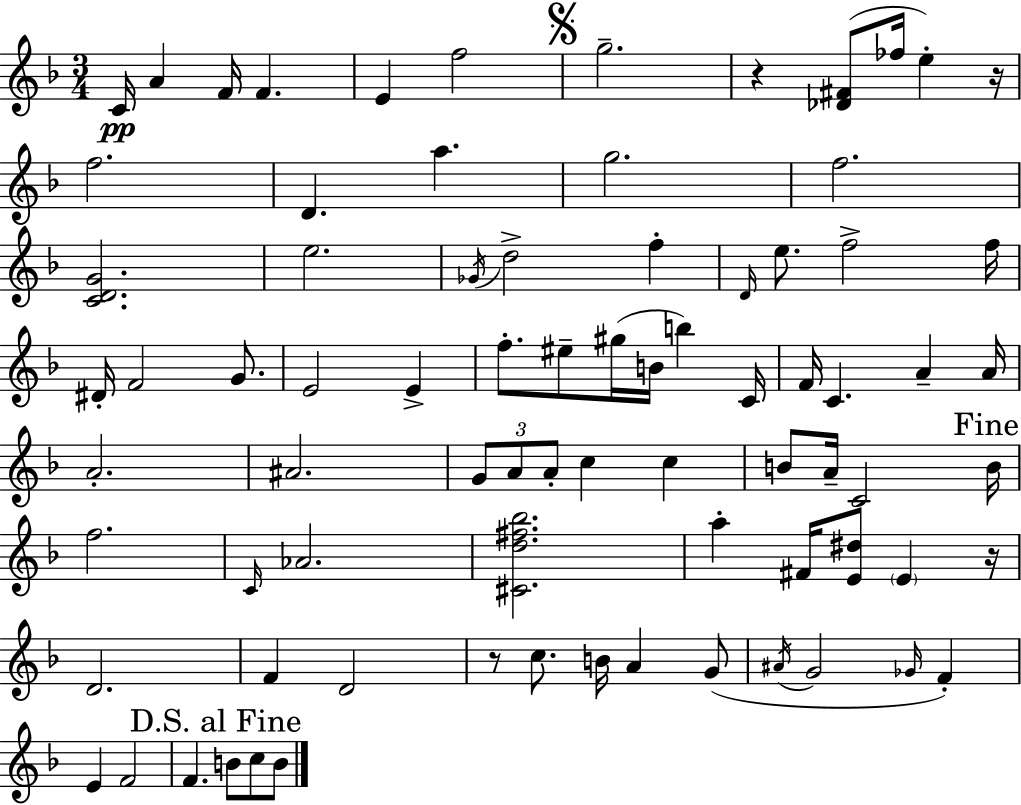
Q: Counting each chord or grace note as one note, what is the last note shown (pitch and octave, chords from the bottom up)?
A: B4